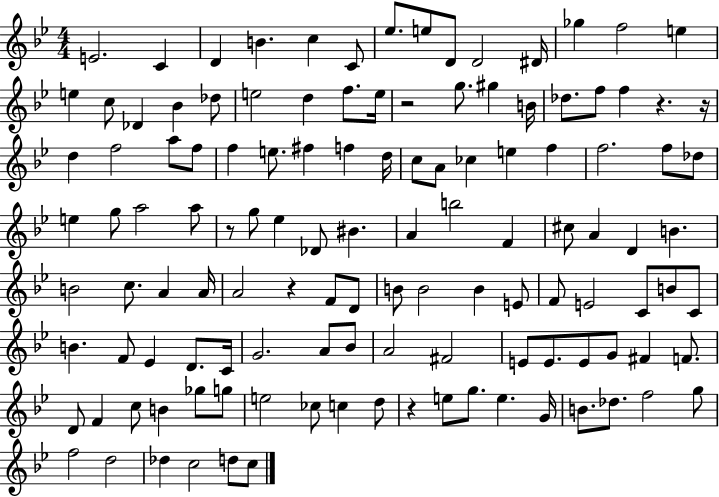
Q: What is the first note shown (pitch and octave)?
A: E4